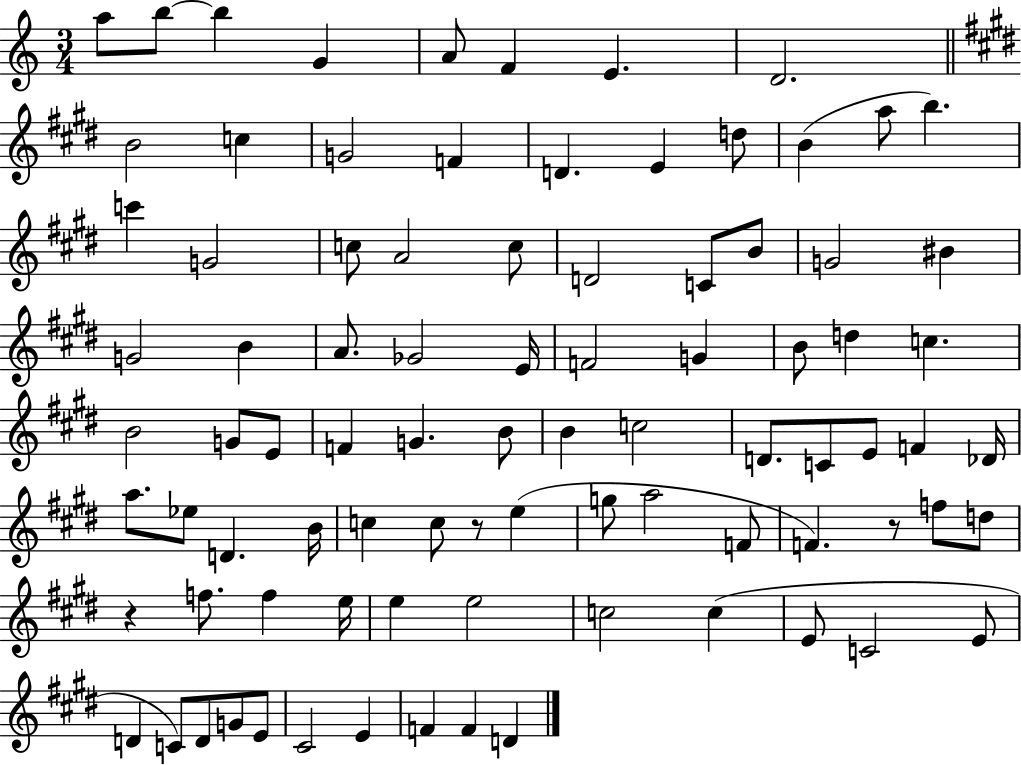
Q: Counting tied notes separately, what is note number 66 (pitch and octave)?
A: F5